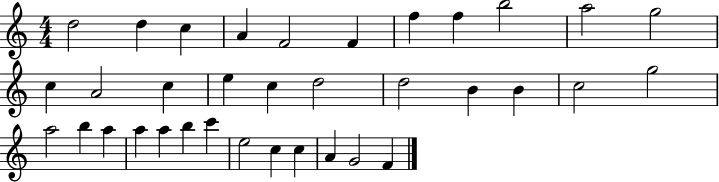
D5/h D5/q C5/q A4/q F4/h F4/q F5/q F5/q B5/h A5/h G5/h C5/q A4/h C5/q E5/q C5/q D5/h D5/h B4/q B4/q C5/h G5/h A5/h B5/q A5/q A5/q A5/q B5/q C6/q E5/h C5/q C5/q A4/q G4/h F4/q